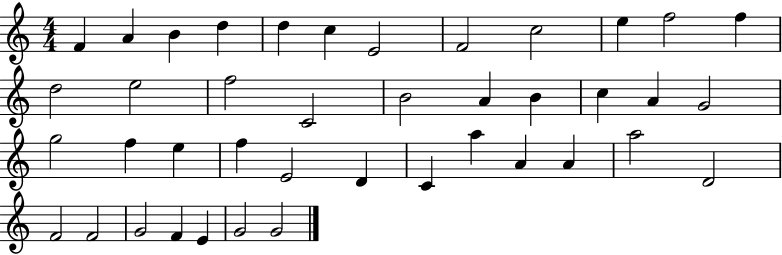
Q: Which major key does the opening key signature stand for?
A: C major